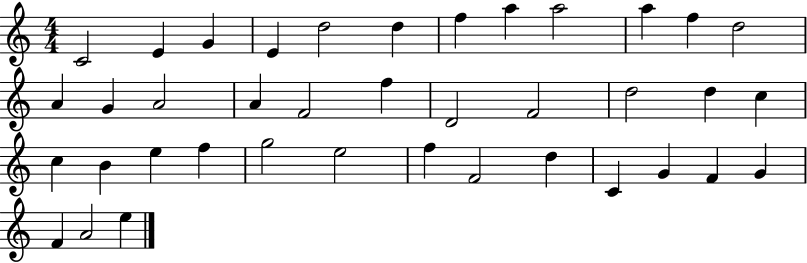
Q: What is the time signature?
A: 4/4